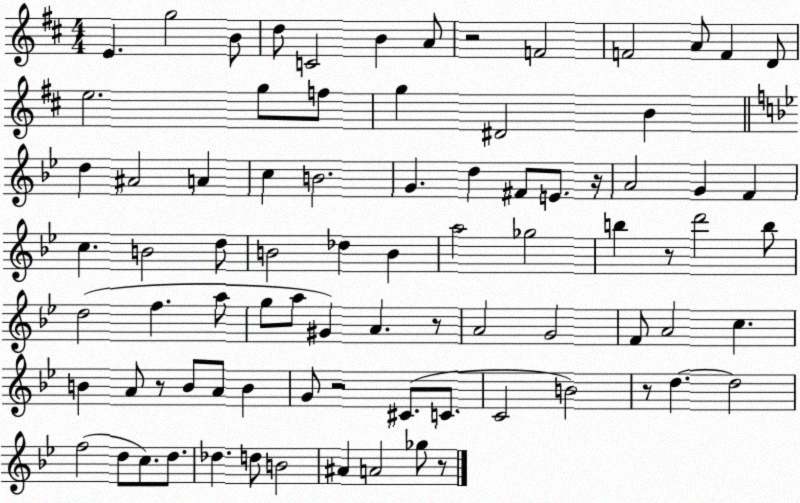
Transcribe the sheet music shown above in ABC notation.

X:1
T:
M:4/4
L:1/8
K:D
E3 g4 B | d =C4 B2 A | z4 =F4 | =F4 A =F2 D |
e6 g =f | g2 ^D4 B2 ||
K:Bb
d2 ^A4 =A2 | c2 =B6 | G3 d2 ^F =E3/2 z/2 | A4 G2 F2 |
c3 =B4 d | =B4 _d2 =B2 | a4 _g4 | =b2 z d'4 =b |
(d4 f3 a | g a ^G2) A3 z | A4 G4 | F A4 c3 |
=B2 A z =B A =B2 | G z4 (^C3/2 =C3/2 | C4 =B4) | z d3- d4 |
(f4 d c3/2) d3/2 | _d3 =d =B4 | ^A2 =A4 _g z |]